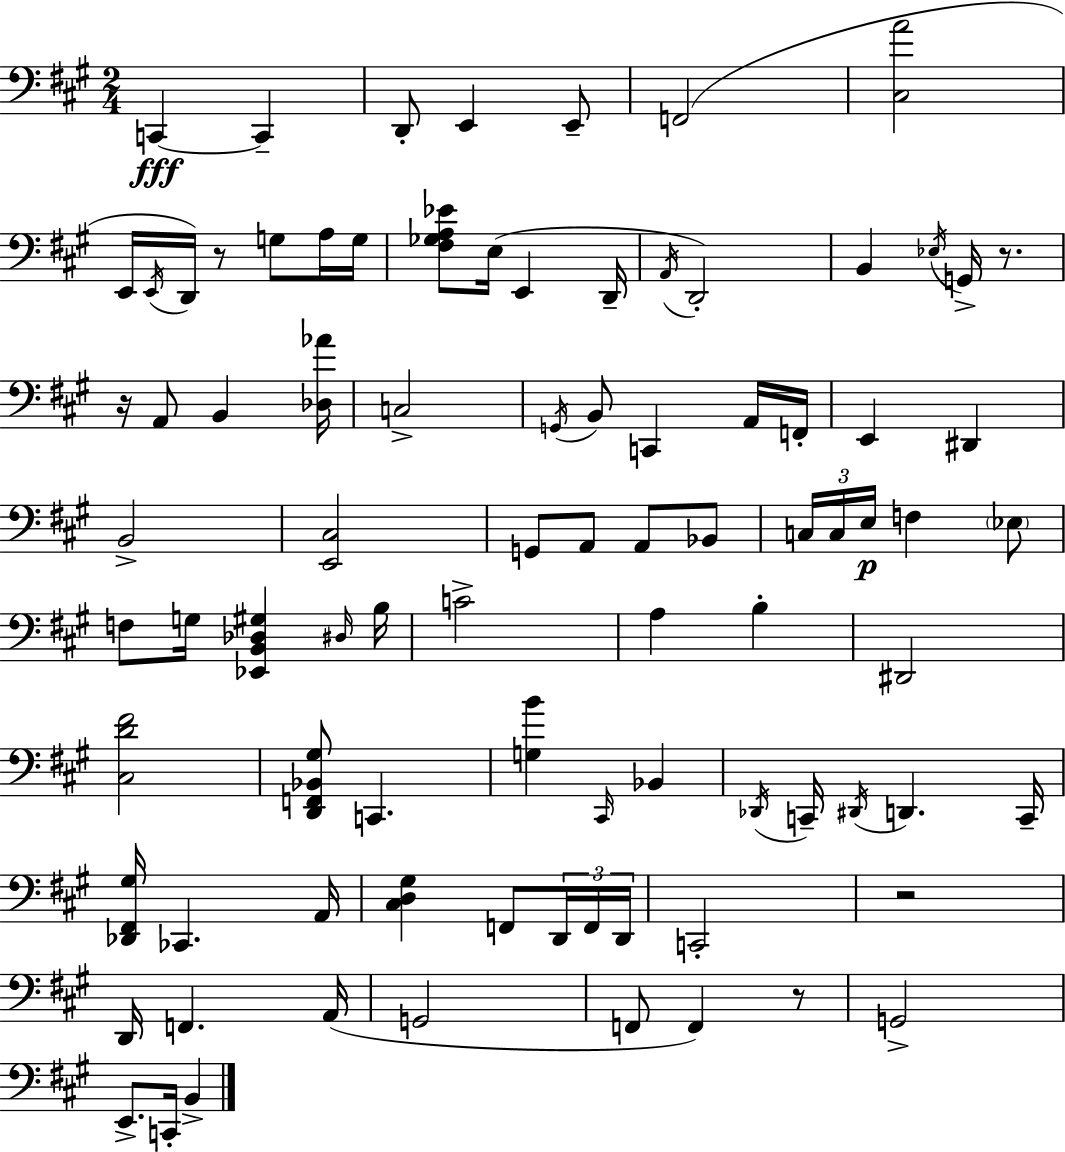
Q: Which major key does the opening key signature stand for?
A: A major